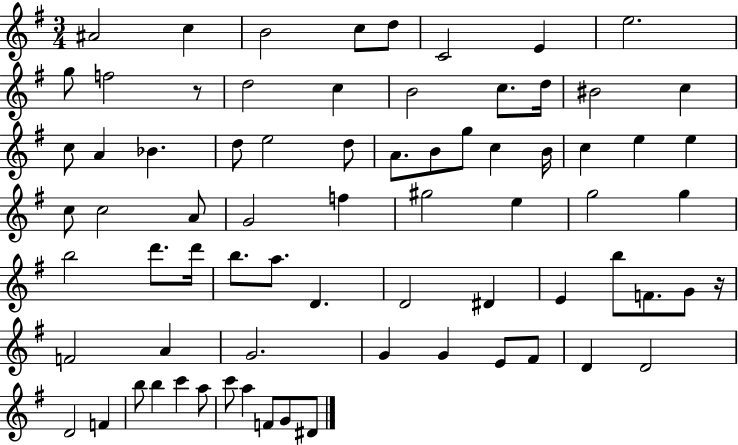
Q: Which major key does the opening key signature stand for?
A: G major